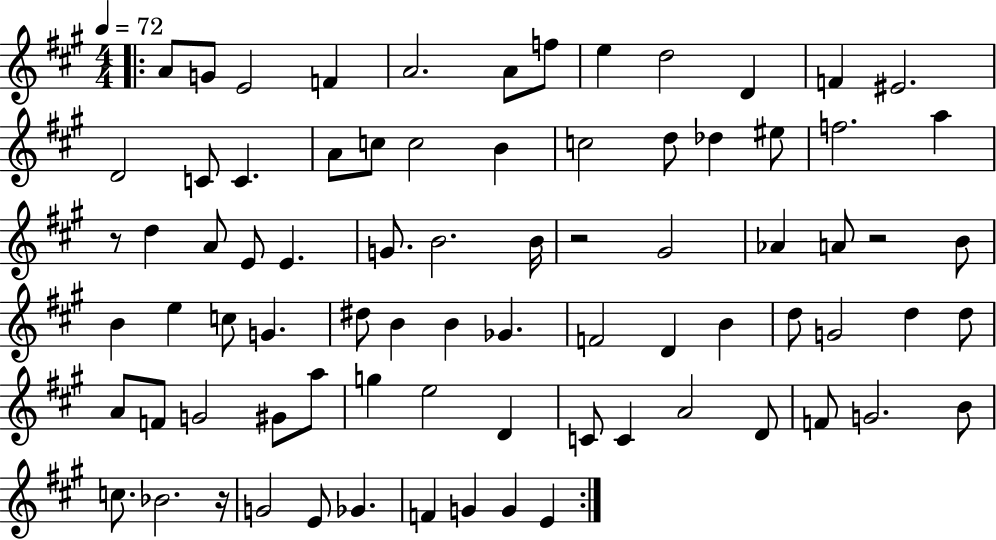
{
  \clef treble
  \numericTimeSignature
  \time 4/4
  \key a \major
  \tempo 4 = 72
  \repeat volta 2 { \bar ".|:" a'8 g'8 e'2 f'4 | a'2. a'8 f''8 | e''4 d''2 d'4 | f'4 eis'2. | \break d'2 c'8 c'4. | a'8 c''8 c''2 b'4 | c''2 d''8 des''4 eis''8 | f''2. a''4 | \break r8 d''4 a'8 e'8 e'4. | g'8. b'2. b'16 | r2 gis'2 | aes'4 a'8 r2 b'8 | \break b'4 e''4 c''8 g'4. | dis''8 b'4 b'4 ges'4. | f'2 d'4 b'4 | d''8 g'2 d''4 d''8 | \break a'8 f'8 g'2 gis'8 a''8 | g''4 e''2 d'4 | c'8 c'4 a'2 d'8 | f'8 g'2. b'8 | \break c''8. bes'2. r16 | g'2 e'8 ges'4. | f'4 g'4 g'4 e'4 | }
}